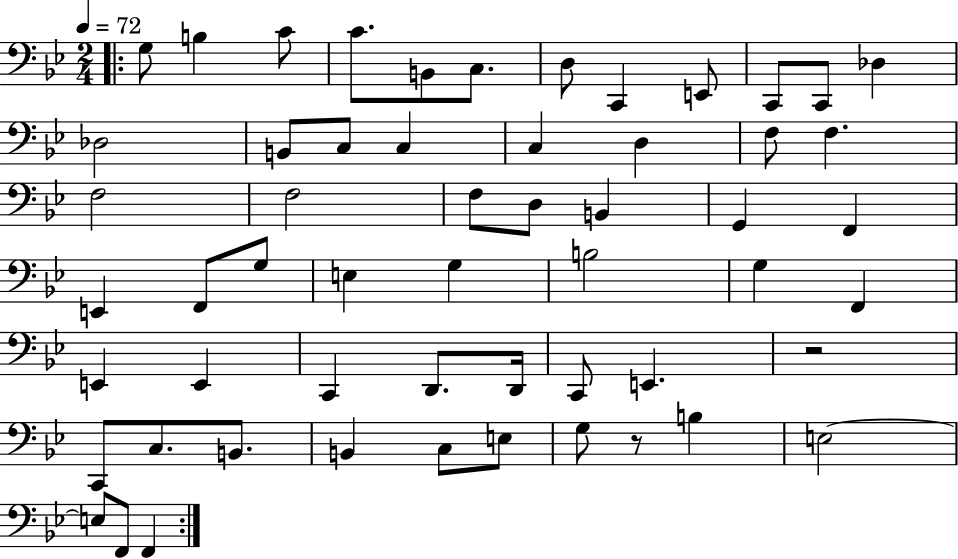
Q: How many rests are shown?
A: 2